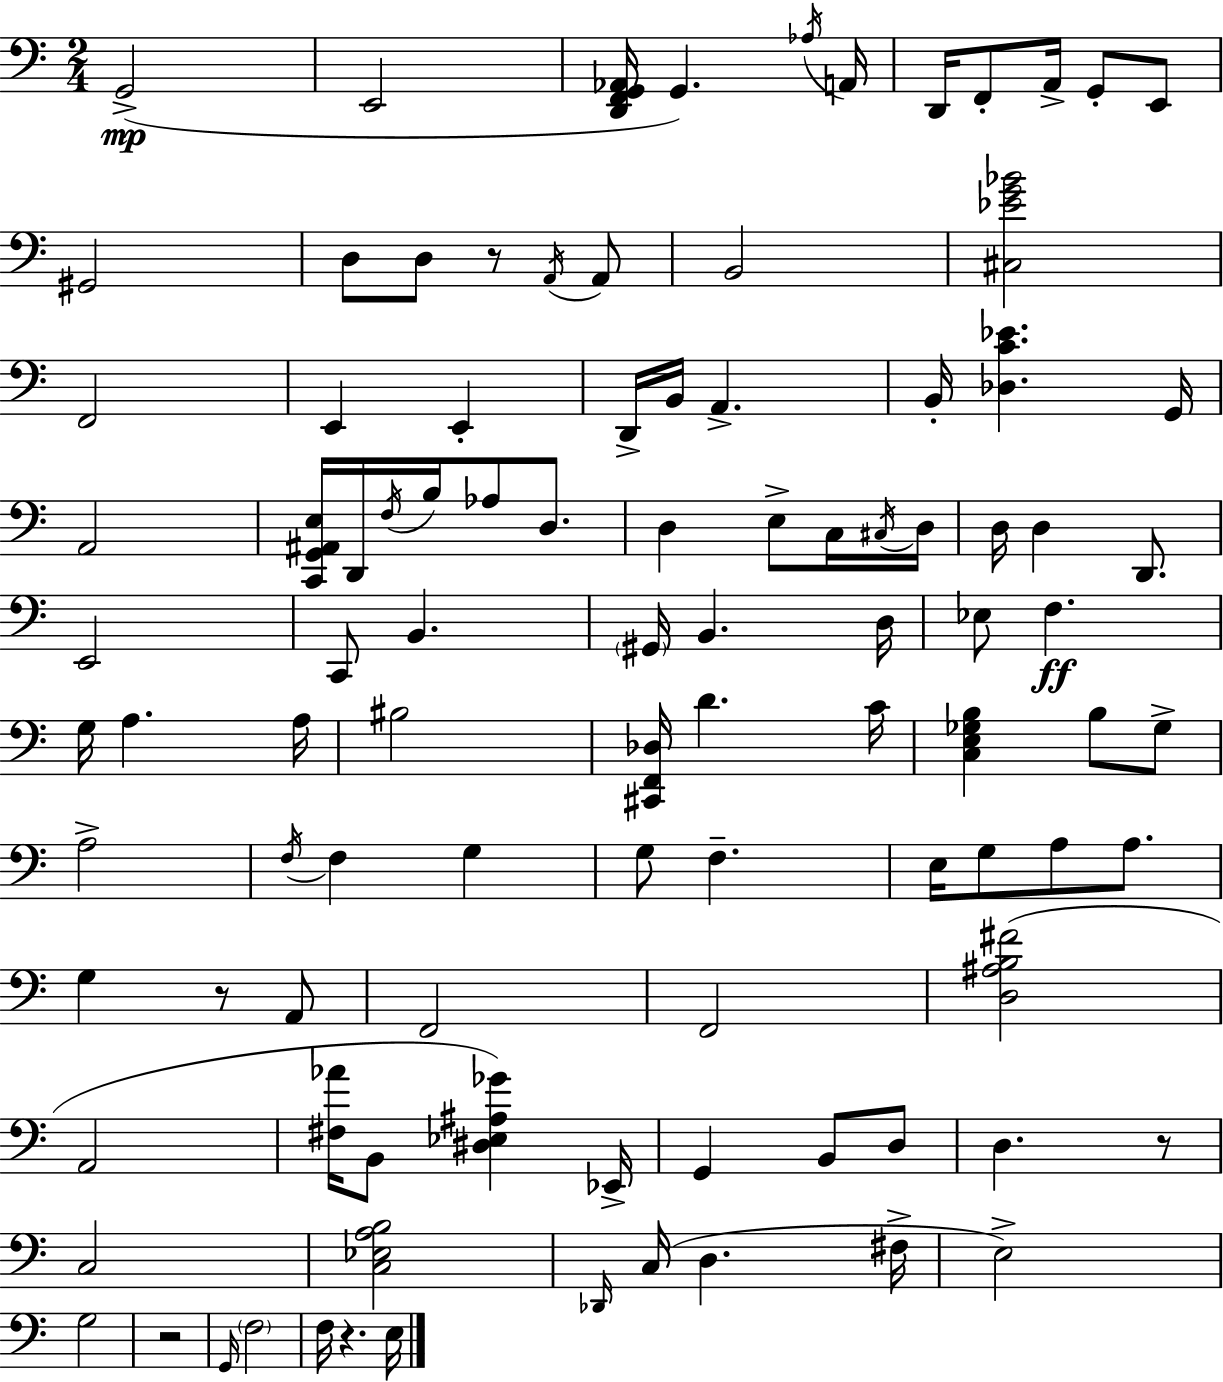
G2/h E2/h [D2,F2,G2,Ab2]/s G2/q. {Ab3/s} A2/s D2/s F2/e A2/s G2/e E2/e G#2/h D3/e D3/e R/e {A2/s} A2/e B2/h [C#3,Eb4,G4,Bb4]/h F2/h E2/q E2/q D2/s B2/s A2/q. B2/s [Db3,C4,Eb4]/q. G2/s A2/h [C2,G2,A#2,E3]/s D2/s {F3/s} B3/s Ab3/e D3/e. D3/q E3/e C3/s {C#3/s} D3/s D3/s D3/q D2/e. E2/h C2/e B2/q. G#2/s B2/q. D3/s Eb3/e F3/q. G3/s A3/q. A3/s B#3/h [C#2,F2,Db3]/s D4/q. C4/s [C3,E3,Gb3,B3]/q B3/e Gb3/e A3/h {F3/s} F3/q G3/q G3/e F3/q. E3/s G3/e A3/e A3/e. G3/q R/e A2/e F2/h F2/h [D3,A#3,B3,F#4]/h A2/h [F#3,Ab4]/s B2/e [D#3,Eb3,A#3,Gb4]/q Eb2/s G2/q B2/e D3/e D3/q. R/e C3/h [C3,Eb3,A3,B3]/h {Db2/s} C3/s D3/q. F#3/s E3/h G3/h R/h {G2/s} F3/h F3/s R/q. E3/s